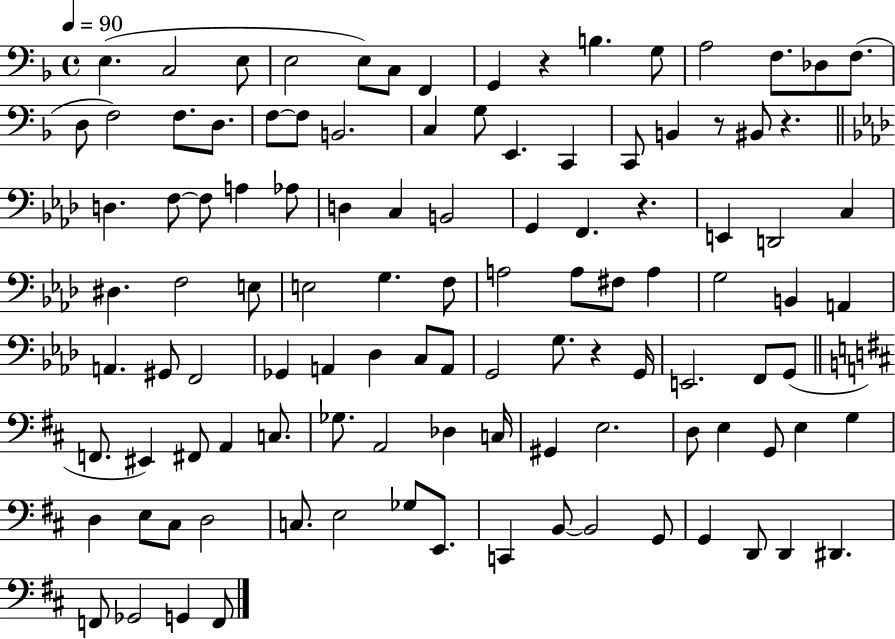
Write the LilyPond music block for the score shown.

{
  \clef bass
  \time 4/4
  \defaultTimeSignature
  \key f \major
  \tempo 4 = 90
  e4.( c2 e8 | e2 e8) c8 f,4 | g,4 r4 b4. g8 | a2 f8. des8 f8.( | \break d8 f2) f8. d8. | f8~ f8 b,2. | c4 g8 e,4. c,4 | c,8 b,4 r8 bis,8 r4. | \break \bar "||" \break \key aes \major d4. f8~ f8 a4 aes8 | d4 c4 b,2 | g,4 f,4. r4. | e,4 d,2 c4 | \break dis4. f2 e8 | e2 g4. f8 | a2 a8 fis8 a4 | g2 b,4 a,4 | \break a,4. gis,8 f,2 | ges,4 a,4 des4 c8 a,8 | g,2 g8. r4 g,16 | e,2. f,8 g,8( | \break \bar "||" \break \key d \major f,8. eis,4) fis,8 a,4 c8. | ges8. a,2 des4 c16 | gis,4 e2. | d8 e4 g,8 e4 g4 | \break d4 e8 cis8 d2 | c8. e2 ges8 e,8. | c,4 b,8~ b,2 g,8 | g,4 d,8 d,4 dis,4. | \break f,8 ges,2 g,4 f,8 | \bar "|."
}